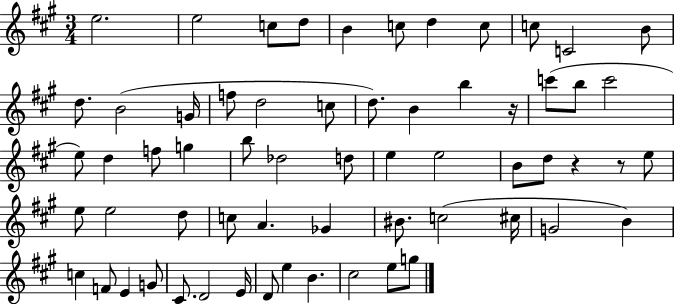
{
  \clef treble
  \numericTimeSignature
  \time 3/4
  \key a \major
  e''2. | e''2 c''8 d''8 | b'4 c''8 d''4 c''8 | c''8 c'2 b'8 | \break d''8. b'2( g'16 | f''8 d''2 c''8 | d''8.) b'4 b''4 r16 | c'''8( b''8 c'''2 | \break e''8) d''4 f''8 g''4 | b''8 des''2 d''8 | e''4 e''2 | b'8 d''8 r4 r8 e''8 | \break e''8 e''2 d''8 | c''8 a'4. ges'4 | bis'8. c''2( cis''16 | g'2 b'4) | \break c''4 f'8 e'4 g'8 | cis'8. d'2 e'16 | d'8 e''4 b'4. | cis''2 e''8 g''8 | \break \bar "|."
}